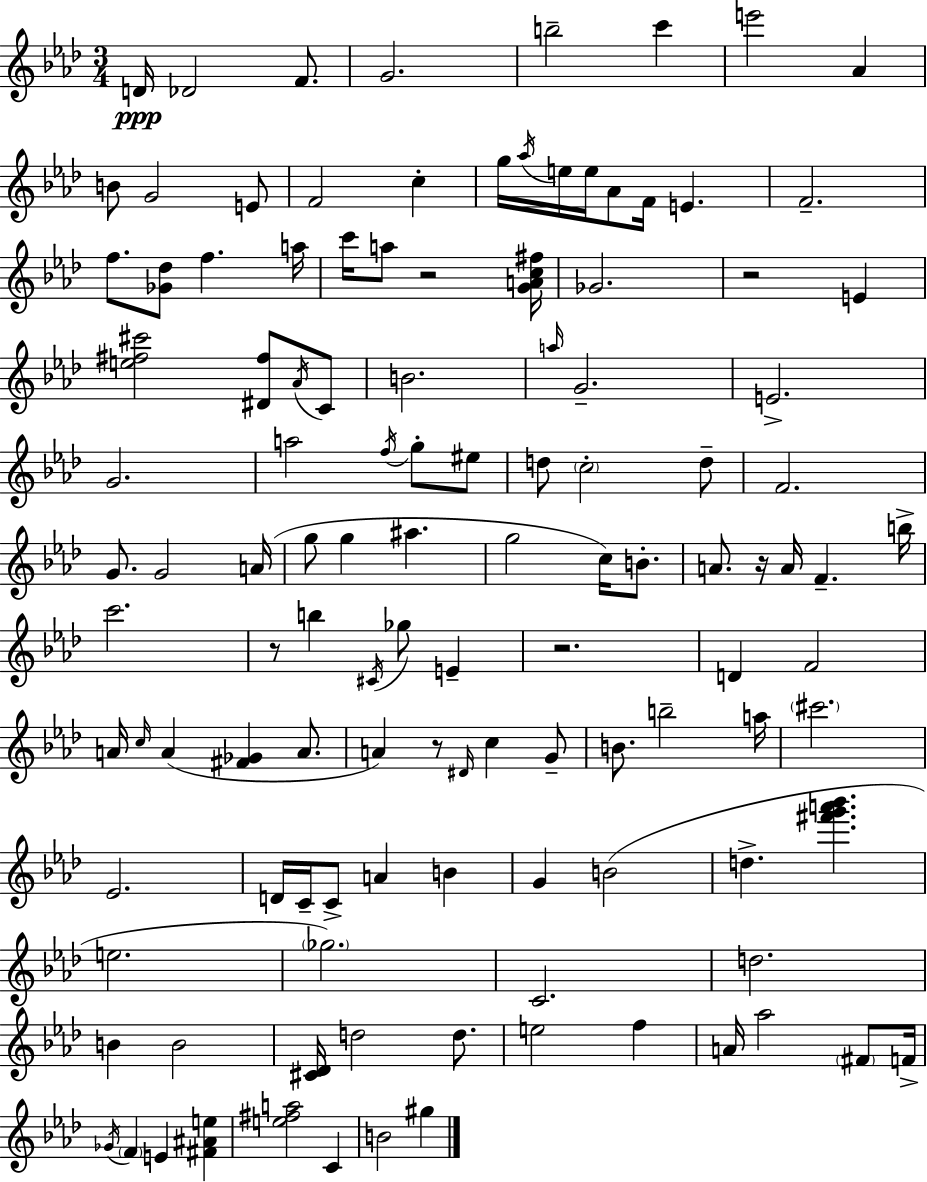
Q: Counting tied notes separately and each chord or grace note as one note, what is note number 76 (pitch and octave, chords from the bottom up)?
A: G4